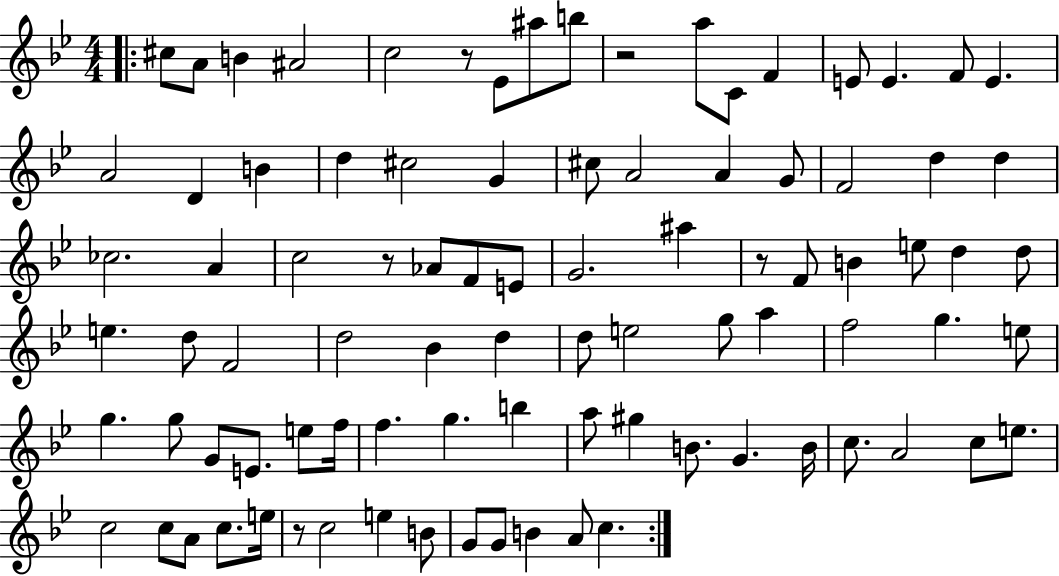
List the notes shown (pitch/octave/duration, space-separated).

C#5/e A4/e B4/q A#4/h C5/h R/e Eb4/e A#5/e B5/e R/h A5/e C4/e F4/q E4/e E4/q. F4/e E4/q. A4/h D4/q B4/q D5/q C#5/h G4/q C#5/e A4/h A4/q G4/e F4/h D5/q D5/q Cb5/h. A4/q C5/h R/e Ab4/e F4/e E4/e G4/h. A#5/q R/e F4/e B4/q E5/e D5/q D5/e E5/q. D5/e F4/h D5/h Bb4/q D5/q D5/e E5/h G5/e A5/q F5/h G5/q. E5/e G5/q. G5/e G4/e E4/e. E5/e F5/s F5/q. G5/q. B5/q A5/e G#5/q B4/e. G4/q. B4/s C5/e. A4/h C5/e E5/e. C5/h C5/e A4/e C5/e. E5/s R/e C5/h E5/q B4/e G4/e G4/e B4/q A4/e C5/q.